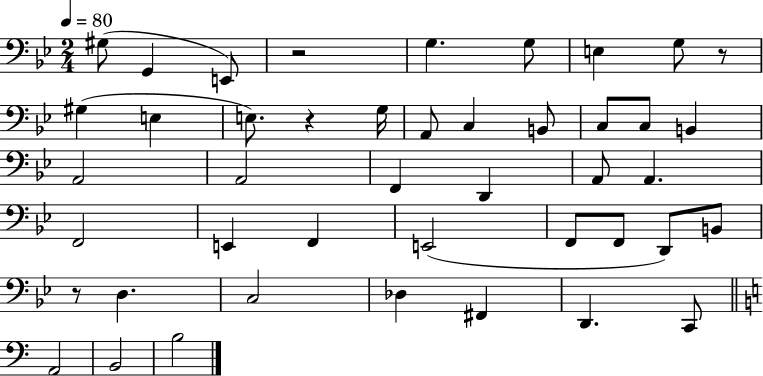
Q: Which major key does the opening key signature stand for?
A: Bb major